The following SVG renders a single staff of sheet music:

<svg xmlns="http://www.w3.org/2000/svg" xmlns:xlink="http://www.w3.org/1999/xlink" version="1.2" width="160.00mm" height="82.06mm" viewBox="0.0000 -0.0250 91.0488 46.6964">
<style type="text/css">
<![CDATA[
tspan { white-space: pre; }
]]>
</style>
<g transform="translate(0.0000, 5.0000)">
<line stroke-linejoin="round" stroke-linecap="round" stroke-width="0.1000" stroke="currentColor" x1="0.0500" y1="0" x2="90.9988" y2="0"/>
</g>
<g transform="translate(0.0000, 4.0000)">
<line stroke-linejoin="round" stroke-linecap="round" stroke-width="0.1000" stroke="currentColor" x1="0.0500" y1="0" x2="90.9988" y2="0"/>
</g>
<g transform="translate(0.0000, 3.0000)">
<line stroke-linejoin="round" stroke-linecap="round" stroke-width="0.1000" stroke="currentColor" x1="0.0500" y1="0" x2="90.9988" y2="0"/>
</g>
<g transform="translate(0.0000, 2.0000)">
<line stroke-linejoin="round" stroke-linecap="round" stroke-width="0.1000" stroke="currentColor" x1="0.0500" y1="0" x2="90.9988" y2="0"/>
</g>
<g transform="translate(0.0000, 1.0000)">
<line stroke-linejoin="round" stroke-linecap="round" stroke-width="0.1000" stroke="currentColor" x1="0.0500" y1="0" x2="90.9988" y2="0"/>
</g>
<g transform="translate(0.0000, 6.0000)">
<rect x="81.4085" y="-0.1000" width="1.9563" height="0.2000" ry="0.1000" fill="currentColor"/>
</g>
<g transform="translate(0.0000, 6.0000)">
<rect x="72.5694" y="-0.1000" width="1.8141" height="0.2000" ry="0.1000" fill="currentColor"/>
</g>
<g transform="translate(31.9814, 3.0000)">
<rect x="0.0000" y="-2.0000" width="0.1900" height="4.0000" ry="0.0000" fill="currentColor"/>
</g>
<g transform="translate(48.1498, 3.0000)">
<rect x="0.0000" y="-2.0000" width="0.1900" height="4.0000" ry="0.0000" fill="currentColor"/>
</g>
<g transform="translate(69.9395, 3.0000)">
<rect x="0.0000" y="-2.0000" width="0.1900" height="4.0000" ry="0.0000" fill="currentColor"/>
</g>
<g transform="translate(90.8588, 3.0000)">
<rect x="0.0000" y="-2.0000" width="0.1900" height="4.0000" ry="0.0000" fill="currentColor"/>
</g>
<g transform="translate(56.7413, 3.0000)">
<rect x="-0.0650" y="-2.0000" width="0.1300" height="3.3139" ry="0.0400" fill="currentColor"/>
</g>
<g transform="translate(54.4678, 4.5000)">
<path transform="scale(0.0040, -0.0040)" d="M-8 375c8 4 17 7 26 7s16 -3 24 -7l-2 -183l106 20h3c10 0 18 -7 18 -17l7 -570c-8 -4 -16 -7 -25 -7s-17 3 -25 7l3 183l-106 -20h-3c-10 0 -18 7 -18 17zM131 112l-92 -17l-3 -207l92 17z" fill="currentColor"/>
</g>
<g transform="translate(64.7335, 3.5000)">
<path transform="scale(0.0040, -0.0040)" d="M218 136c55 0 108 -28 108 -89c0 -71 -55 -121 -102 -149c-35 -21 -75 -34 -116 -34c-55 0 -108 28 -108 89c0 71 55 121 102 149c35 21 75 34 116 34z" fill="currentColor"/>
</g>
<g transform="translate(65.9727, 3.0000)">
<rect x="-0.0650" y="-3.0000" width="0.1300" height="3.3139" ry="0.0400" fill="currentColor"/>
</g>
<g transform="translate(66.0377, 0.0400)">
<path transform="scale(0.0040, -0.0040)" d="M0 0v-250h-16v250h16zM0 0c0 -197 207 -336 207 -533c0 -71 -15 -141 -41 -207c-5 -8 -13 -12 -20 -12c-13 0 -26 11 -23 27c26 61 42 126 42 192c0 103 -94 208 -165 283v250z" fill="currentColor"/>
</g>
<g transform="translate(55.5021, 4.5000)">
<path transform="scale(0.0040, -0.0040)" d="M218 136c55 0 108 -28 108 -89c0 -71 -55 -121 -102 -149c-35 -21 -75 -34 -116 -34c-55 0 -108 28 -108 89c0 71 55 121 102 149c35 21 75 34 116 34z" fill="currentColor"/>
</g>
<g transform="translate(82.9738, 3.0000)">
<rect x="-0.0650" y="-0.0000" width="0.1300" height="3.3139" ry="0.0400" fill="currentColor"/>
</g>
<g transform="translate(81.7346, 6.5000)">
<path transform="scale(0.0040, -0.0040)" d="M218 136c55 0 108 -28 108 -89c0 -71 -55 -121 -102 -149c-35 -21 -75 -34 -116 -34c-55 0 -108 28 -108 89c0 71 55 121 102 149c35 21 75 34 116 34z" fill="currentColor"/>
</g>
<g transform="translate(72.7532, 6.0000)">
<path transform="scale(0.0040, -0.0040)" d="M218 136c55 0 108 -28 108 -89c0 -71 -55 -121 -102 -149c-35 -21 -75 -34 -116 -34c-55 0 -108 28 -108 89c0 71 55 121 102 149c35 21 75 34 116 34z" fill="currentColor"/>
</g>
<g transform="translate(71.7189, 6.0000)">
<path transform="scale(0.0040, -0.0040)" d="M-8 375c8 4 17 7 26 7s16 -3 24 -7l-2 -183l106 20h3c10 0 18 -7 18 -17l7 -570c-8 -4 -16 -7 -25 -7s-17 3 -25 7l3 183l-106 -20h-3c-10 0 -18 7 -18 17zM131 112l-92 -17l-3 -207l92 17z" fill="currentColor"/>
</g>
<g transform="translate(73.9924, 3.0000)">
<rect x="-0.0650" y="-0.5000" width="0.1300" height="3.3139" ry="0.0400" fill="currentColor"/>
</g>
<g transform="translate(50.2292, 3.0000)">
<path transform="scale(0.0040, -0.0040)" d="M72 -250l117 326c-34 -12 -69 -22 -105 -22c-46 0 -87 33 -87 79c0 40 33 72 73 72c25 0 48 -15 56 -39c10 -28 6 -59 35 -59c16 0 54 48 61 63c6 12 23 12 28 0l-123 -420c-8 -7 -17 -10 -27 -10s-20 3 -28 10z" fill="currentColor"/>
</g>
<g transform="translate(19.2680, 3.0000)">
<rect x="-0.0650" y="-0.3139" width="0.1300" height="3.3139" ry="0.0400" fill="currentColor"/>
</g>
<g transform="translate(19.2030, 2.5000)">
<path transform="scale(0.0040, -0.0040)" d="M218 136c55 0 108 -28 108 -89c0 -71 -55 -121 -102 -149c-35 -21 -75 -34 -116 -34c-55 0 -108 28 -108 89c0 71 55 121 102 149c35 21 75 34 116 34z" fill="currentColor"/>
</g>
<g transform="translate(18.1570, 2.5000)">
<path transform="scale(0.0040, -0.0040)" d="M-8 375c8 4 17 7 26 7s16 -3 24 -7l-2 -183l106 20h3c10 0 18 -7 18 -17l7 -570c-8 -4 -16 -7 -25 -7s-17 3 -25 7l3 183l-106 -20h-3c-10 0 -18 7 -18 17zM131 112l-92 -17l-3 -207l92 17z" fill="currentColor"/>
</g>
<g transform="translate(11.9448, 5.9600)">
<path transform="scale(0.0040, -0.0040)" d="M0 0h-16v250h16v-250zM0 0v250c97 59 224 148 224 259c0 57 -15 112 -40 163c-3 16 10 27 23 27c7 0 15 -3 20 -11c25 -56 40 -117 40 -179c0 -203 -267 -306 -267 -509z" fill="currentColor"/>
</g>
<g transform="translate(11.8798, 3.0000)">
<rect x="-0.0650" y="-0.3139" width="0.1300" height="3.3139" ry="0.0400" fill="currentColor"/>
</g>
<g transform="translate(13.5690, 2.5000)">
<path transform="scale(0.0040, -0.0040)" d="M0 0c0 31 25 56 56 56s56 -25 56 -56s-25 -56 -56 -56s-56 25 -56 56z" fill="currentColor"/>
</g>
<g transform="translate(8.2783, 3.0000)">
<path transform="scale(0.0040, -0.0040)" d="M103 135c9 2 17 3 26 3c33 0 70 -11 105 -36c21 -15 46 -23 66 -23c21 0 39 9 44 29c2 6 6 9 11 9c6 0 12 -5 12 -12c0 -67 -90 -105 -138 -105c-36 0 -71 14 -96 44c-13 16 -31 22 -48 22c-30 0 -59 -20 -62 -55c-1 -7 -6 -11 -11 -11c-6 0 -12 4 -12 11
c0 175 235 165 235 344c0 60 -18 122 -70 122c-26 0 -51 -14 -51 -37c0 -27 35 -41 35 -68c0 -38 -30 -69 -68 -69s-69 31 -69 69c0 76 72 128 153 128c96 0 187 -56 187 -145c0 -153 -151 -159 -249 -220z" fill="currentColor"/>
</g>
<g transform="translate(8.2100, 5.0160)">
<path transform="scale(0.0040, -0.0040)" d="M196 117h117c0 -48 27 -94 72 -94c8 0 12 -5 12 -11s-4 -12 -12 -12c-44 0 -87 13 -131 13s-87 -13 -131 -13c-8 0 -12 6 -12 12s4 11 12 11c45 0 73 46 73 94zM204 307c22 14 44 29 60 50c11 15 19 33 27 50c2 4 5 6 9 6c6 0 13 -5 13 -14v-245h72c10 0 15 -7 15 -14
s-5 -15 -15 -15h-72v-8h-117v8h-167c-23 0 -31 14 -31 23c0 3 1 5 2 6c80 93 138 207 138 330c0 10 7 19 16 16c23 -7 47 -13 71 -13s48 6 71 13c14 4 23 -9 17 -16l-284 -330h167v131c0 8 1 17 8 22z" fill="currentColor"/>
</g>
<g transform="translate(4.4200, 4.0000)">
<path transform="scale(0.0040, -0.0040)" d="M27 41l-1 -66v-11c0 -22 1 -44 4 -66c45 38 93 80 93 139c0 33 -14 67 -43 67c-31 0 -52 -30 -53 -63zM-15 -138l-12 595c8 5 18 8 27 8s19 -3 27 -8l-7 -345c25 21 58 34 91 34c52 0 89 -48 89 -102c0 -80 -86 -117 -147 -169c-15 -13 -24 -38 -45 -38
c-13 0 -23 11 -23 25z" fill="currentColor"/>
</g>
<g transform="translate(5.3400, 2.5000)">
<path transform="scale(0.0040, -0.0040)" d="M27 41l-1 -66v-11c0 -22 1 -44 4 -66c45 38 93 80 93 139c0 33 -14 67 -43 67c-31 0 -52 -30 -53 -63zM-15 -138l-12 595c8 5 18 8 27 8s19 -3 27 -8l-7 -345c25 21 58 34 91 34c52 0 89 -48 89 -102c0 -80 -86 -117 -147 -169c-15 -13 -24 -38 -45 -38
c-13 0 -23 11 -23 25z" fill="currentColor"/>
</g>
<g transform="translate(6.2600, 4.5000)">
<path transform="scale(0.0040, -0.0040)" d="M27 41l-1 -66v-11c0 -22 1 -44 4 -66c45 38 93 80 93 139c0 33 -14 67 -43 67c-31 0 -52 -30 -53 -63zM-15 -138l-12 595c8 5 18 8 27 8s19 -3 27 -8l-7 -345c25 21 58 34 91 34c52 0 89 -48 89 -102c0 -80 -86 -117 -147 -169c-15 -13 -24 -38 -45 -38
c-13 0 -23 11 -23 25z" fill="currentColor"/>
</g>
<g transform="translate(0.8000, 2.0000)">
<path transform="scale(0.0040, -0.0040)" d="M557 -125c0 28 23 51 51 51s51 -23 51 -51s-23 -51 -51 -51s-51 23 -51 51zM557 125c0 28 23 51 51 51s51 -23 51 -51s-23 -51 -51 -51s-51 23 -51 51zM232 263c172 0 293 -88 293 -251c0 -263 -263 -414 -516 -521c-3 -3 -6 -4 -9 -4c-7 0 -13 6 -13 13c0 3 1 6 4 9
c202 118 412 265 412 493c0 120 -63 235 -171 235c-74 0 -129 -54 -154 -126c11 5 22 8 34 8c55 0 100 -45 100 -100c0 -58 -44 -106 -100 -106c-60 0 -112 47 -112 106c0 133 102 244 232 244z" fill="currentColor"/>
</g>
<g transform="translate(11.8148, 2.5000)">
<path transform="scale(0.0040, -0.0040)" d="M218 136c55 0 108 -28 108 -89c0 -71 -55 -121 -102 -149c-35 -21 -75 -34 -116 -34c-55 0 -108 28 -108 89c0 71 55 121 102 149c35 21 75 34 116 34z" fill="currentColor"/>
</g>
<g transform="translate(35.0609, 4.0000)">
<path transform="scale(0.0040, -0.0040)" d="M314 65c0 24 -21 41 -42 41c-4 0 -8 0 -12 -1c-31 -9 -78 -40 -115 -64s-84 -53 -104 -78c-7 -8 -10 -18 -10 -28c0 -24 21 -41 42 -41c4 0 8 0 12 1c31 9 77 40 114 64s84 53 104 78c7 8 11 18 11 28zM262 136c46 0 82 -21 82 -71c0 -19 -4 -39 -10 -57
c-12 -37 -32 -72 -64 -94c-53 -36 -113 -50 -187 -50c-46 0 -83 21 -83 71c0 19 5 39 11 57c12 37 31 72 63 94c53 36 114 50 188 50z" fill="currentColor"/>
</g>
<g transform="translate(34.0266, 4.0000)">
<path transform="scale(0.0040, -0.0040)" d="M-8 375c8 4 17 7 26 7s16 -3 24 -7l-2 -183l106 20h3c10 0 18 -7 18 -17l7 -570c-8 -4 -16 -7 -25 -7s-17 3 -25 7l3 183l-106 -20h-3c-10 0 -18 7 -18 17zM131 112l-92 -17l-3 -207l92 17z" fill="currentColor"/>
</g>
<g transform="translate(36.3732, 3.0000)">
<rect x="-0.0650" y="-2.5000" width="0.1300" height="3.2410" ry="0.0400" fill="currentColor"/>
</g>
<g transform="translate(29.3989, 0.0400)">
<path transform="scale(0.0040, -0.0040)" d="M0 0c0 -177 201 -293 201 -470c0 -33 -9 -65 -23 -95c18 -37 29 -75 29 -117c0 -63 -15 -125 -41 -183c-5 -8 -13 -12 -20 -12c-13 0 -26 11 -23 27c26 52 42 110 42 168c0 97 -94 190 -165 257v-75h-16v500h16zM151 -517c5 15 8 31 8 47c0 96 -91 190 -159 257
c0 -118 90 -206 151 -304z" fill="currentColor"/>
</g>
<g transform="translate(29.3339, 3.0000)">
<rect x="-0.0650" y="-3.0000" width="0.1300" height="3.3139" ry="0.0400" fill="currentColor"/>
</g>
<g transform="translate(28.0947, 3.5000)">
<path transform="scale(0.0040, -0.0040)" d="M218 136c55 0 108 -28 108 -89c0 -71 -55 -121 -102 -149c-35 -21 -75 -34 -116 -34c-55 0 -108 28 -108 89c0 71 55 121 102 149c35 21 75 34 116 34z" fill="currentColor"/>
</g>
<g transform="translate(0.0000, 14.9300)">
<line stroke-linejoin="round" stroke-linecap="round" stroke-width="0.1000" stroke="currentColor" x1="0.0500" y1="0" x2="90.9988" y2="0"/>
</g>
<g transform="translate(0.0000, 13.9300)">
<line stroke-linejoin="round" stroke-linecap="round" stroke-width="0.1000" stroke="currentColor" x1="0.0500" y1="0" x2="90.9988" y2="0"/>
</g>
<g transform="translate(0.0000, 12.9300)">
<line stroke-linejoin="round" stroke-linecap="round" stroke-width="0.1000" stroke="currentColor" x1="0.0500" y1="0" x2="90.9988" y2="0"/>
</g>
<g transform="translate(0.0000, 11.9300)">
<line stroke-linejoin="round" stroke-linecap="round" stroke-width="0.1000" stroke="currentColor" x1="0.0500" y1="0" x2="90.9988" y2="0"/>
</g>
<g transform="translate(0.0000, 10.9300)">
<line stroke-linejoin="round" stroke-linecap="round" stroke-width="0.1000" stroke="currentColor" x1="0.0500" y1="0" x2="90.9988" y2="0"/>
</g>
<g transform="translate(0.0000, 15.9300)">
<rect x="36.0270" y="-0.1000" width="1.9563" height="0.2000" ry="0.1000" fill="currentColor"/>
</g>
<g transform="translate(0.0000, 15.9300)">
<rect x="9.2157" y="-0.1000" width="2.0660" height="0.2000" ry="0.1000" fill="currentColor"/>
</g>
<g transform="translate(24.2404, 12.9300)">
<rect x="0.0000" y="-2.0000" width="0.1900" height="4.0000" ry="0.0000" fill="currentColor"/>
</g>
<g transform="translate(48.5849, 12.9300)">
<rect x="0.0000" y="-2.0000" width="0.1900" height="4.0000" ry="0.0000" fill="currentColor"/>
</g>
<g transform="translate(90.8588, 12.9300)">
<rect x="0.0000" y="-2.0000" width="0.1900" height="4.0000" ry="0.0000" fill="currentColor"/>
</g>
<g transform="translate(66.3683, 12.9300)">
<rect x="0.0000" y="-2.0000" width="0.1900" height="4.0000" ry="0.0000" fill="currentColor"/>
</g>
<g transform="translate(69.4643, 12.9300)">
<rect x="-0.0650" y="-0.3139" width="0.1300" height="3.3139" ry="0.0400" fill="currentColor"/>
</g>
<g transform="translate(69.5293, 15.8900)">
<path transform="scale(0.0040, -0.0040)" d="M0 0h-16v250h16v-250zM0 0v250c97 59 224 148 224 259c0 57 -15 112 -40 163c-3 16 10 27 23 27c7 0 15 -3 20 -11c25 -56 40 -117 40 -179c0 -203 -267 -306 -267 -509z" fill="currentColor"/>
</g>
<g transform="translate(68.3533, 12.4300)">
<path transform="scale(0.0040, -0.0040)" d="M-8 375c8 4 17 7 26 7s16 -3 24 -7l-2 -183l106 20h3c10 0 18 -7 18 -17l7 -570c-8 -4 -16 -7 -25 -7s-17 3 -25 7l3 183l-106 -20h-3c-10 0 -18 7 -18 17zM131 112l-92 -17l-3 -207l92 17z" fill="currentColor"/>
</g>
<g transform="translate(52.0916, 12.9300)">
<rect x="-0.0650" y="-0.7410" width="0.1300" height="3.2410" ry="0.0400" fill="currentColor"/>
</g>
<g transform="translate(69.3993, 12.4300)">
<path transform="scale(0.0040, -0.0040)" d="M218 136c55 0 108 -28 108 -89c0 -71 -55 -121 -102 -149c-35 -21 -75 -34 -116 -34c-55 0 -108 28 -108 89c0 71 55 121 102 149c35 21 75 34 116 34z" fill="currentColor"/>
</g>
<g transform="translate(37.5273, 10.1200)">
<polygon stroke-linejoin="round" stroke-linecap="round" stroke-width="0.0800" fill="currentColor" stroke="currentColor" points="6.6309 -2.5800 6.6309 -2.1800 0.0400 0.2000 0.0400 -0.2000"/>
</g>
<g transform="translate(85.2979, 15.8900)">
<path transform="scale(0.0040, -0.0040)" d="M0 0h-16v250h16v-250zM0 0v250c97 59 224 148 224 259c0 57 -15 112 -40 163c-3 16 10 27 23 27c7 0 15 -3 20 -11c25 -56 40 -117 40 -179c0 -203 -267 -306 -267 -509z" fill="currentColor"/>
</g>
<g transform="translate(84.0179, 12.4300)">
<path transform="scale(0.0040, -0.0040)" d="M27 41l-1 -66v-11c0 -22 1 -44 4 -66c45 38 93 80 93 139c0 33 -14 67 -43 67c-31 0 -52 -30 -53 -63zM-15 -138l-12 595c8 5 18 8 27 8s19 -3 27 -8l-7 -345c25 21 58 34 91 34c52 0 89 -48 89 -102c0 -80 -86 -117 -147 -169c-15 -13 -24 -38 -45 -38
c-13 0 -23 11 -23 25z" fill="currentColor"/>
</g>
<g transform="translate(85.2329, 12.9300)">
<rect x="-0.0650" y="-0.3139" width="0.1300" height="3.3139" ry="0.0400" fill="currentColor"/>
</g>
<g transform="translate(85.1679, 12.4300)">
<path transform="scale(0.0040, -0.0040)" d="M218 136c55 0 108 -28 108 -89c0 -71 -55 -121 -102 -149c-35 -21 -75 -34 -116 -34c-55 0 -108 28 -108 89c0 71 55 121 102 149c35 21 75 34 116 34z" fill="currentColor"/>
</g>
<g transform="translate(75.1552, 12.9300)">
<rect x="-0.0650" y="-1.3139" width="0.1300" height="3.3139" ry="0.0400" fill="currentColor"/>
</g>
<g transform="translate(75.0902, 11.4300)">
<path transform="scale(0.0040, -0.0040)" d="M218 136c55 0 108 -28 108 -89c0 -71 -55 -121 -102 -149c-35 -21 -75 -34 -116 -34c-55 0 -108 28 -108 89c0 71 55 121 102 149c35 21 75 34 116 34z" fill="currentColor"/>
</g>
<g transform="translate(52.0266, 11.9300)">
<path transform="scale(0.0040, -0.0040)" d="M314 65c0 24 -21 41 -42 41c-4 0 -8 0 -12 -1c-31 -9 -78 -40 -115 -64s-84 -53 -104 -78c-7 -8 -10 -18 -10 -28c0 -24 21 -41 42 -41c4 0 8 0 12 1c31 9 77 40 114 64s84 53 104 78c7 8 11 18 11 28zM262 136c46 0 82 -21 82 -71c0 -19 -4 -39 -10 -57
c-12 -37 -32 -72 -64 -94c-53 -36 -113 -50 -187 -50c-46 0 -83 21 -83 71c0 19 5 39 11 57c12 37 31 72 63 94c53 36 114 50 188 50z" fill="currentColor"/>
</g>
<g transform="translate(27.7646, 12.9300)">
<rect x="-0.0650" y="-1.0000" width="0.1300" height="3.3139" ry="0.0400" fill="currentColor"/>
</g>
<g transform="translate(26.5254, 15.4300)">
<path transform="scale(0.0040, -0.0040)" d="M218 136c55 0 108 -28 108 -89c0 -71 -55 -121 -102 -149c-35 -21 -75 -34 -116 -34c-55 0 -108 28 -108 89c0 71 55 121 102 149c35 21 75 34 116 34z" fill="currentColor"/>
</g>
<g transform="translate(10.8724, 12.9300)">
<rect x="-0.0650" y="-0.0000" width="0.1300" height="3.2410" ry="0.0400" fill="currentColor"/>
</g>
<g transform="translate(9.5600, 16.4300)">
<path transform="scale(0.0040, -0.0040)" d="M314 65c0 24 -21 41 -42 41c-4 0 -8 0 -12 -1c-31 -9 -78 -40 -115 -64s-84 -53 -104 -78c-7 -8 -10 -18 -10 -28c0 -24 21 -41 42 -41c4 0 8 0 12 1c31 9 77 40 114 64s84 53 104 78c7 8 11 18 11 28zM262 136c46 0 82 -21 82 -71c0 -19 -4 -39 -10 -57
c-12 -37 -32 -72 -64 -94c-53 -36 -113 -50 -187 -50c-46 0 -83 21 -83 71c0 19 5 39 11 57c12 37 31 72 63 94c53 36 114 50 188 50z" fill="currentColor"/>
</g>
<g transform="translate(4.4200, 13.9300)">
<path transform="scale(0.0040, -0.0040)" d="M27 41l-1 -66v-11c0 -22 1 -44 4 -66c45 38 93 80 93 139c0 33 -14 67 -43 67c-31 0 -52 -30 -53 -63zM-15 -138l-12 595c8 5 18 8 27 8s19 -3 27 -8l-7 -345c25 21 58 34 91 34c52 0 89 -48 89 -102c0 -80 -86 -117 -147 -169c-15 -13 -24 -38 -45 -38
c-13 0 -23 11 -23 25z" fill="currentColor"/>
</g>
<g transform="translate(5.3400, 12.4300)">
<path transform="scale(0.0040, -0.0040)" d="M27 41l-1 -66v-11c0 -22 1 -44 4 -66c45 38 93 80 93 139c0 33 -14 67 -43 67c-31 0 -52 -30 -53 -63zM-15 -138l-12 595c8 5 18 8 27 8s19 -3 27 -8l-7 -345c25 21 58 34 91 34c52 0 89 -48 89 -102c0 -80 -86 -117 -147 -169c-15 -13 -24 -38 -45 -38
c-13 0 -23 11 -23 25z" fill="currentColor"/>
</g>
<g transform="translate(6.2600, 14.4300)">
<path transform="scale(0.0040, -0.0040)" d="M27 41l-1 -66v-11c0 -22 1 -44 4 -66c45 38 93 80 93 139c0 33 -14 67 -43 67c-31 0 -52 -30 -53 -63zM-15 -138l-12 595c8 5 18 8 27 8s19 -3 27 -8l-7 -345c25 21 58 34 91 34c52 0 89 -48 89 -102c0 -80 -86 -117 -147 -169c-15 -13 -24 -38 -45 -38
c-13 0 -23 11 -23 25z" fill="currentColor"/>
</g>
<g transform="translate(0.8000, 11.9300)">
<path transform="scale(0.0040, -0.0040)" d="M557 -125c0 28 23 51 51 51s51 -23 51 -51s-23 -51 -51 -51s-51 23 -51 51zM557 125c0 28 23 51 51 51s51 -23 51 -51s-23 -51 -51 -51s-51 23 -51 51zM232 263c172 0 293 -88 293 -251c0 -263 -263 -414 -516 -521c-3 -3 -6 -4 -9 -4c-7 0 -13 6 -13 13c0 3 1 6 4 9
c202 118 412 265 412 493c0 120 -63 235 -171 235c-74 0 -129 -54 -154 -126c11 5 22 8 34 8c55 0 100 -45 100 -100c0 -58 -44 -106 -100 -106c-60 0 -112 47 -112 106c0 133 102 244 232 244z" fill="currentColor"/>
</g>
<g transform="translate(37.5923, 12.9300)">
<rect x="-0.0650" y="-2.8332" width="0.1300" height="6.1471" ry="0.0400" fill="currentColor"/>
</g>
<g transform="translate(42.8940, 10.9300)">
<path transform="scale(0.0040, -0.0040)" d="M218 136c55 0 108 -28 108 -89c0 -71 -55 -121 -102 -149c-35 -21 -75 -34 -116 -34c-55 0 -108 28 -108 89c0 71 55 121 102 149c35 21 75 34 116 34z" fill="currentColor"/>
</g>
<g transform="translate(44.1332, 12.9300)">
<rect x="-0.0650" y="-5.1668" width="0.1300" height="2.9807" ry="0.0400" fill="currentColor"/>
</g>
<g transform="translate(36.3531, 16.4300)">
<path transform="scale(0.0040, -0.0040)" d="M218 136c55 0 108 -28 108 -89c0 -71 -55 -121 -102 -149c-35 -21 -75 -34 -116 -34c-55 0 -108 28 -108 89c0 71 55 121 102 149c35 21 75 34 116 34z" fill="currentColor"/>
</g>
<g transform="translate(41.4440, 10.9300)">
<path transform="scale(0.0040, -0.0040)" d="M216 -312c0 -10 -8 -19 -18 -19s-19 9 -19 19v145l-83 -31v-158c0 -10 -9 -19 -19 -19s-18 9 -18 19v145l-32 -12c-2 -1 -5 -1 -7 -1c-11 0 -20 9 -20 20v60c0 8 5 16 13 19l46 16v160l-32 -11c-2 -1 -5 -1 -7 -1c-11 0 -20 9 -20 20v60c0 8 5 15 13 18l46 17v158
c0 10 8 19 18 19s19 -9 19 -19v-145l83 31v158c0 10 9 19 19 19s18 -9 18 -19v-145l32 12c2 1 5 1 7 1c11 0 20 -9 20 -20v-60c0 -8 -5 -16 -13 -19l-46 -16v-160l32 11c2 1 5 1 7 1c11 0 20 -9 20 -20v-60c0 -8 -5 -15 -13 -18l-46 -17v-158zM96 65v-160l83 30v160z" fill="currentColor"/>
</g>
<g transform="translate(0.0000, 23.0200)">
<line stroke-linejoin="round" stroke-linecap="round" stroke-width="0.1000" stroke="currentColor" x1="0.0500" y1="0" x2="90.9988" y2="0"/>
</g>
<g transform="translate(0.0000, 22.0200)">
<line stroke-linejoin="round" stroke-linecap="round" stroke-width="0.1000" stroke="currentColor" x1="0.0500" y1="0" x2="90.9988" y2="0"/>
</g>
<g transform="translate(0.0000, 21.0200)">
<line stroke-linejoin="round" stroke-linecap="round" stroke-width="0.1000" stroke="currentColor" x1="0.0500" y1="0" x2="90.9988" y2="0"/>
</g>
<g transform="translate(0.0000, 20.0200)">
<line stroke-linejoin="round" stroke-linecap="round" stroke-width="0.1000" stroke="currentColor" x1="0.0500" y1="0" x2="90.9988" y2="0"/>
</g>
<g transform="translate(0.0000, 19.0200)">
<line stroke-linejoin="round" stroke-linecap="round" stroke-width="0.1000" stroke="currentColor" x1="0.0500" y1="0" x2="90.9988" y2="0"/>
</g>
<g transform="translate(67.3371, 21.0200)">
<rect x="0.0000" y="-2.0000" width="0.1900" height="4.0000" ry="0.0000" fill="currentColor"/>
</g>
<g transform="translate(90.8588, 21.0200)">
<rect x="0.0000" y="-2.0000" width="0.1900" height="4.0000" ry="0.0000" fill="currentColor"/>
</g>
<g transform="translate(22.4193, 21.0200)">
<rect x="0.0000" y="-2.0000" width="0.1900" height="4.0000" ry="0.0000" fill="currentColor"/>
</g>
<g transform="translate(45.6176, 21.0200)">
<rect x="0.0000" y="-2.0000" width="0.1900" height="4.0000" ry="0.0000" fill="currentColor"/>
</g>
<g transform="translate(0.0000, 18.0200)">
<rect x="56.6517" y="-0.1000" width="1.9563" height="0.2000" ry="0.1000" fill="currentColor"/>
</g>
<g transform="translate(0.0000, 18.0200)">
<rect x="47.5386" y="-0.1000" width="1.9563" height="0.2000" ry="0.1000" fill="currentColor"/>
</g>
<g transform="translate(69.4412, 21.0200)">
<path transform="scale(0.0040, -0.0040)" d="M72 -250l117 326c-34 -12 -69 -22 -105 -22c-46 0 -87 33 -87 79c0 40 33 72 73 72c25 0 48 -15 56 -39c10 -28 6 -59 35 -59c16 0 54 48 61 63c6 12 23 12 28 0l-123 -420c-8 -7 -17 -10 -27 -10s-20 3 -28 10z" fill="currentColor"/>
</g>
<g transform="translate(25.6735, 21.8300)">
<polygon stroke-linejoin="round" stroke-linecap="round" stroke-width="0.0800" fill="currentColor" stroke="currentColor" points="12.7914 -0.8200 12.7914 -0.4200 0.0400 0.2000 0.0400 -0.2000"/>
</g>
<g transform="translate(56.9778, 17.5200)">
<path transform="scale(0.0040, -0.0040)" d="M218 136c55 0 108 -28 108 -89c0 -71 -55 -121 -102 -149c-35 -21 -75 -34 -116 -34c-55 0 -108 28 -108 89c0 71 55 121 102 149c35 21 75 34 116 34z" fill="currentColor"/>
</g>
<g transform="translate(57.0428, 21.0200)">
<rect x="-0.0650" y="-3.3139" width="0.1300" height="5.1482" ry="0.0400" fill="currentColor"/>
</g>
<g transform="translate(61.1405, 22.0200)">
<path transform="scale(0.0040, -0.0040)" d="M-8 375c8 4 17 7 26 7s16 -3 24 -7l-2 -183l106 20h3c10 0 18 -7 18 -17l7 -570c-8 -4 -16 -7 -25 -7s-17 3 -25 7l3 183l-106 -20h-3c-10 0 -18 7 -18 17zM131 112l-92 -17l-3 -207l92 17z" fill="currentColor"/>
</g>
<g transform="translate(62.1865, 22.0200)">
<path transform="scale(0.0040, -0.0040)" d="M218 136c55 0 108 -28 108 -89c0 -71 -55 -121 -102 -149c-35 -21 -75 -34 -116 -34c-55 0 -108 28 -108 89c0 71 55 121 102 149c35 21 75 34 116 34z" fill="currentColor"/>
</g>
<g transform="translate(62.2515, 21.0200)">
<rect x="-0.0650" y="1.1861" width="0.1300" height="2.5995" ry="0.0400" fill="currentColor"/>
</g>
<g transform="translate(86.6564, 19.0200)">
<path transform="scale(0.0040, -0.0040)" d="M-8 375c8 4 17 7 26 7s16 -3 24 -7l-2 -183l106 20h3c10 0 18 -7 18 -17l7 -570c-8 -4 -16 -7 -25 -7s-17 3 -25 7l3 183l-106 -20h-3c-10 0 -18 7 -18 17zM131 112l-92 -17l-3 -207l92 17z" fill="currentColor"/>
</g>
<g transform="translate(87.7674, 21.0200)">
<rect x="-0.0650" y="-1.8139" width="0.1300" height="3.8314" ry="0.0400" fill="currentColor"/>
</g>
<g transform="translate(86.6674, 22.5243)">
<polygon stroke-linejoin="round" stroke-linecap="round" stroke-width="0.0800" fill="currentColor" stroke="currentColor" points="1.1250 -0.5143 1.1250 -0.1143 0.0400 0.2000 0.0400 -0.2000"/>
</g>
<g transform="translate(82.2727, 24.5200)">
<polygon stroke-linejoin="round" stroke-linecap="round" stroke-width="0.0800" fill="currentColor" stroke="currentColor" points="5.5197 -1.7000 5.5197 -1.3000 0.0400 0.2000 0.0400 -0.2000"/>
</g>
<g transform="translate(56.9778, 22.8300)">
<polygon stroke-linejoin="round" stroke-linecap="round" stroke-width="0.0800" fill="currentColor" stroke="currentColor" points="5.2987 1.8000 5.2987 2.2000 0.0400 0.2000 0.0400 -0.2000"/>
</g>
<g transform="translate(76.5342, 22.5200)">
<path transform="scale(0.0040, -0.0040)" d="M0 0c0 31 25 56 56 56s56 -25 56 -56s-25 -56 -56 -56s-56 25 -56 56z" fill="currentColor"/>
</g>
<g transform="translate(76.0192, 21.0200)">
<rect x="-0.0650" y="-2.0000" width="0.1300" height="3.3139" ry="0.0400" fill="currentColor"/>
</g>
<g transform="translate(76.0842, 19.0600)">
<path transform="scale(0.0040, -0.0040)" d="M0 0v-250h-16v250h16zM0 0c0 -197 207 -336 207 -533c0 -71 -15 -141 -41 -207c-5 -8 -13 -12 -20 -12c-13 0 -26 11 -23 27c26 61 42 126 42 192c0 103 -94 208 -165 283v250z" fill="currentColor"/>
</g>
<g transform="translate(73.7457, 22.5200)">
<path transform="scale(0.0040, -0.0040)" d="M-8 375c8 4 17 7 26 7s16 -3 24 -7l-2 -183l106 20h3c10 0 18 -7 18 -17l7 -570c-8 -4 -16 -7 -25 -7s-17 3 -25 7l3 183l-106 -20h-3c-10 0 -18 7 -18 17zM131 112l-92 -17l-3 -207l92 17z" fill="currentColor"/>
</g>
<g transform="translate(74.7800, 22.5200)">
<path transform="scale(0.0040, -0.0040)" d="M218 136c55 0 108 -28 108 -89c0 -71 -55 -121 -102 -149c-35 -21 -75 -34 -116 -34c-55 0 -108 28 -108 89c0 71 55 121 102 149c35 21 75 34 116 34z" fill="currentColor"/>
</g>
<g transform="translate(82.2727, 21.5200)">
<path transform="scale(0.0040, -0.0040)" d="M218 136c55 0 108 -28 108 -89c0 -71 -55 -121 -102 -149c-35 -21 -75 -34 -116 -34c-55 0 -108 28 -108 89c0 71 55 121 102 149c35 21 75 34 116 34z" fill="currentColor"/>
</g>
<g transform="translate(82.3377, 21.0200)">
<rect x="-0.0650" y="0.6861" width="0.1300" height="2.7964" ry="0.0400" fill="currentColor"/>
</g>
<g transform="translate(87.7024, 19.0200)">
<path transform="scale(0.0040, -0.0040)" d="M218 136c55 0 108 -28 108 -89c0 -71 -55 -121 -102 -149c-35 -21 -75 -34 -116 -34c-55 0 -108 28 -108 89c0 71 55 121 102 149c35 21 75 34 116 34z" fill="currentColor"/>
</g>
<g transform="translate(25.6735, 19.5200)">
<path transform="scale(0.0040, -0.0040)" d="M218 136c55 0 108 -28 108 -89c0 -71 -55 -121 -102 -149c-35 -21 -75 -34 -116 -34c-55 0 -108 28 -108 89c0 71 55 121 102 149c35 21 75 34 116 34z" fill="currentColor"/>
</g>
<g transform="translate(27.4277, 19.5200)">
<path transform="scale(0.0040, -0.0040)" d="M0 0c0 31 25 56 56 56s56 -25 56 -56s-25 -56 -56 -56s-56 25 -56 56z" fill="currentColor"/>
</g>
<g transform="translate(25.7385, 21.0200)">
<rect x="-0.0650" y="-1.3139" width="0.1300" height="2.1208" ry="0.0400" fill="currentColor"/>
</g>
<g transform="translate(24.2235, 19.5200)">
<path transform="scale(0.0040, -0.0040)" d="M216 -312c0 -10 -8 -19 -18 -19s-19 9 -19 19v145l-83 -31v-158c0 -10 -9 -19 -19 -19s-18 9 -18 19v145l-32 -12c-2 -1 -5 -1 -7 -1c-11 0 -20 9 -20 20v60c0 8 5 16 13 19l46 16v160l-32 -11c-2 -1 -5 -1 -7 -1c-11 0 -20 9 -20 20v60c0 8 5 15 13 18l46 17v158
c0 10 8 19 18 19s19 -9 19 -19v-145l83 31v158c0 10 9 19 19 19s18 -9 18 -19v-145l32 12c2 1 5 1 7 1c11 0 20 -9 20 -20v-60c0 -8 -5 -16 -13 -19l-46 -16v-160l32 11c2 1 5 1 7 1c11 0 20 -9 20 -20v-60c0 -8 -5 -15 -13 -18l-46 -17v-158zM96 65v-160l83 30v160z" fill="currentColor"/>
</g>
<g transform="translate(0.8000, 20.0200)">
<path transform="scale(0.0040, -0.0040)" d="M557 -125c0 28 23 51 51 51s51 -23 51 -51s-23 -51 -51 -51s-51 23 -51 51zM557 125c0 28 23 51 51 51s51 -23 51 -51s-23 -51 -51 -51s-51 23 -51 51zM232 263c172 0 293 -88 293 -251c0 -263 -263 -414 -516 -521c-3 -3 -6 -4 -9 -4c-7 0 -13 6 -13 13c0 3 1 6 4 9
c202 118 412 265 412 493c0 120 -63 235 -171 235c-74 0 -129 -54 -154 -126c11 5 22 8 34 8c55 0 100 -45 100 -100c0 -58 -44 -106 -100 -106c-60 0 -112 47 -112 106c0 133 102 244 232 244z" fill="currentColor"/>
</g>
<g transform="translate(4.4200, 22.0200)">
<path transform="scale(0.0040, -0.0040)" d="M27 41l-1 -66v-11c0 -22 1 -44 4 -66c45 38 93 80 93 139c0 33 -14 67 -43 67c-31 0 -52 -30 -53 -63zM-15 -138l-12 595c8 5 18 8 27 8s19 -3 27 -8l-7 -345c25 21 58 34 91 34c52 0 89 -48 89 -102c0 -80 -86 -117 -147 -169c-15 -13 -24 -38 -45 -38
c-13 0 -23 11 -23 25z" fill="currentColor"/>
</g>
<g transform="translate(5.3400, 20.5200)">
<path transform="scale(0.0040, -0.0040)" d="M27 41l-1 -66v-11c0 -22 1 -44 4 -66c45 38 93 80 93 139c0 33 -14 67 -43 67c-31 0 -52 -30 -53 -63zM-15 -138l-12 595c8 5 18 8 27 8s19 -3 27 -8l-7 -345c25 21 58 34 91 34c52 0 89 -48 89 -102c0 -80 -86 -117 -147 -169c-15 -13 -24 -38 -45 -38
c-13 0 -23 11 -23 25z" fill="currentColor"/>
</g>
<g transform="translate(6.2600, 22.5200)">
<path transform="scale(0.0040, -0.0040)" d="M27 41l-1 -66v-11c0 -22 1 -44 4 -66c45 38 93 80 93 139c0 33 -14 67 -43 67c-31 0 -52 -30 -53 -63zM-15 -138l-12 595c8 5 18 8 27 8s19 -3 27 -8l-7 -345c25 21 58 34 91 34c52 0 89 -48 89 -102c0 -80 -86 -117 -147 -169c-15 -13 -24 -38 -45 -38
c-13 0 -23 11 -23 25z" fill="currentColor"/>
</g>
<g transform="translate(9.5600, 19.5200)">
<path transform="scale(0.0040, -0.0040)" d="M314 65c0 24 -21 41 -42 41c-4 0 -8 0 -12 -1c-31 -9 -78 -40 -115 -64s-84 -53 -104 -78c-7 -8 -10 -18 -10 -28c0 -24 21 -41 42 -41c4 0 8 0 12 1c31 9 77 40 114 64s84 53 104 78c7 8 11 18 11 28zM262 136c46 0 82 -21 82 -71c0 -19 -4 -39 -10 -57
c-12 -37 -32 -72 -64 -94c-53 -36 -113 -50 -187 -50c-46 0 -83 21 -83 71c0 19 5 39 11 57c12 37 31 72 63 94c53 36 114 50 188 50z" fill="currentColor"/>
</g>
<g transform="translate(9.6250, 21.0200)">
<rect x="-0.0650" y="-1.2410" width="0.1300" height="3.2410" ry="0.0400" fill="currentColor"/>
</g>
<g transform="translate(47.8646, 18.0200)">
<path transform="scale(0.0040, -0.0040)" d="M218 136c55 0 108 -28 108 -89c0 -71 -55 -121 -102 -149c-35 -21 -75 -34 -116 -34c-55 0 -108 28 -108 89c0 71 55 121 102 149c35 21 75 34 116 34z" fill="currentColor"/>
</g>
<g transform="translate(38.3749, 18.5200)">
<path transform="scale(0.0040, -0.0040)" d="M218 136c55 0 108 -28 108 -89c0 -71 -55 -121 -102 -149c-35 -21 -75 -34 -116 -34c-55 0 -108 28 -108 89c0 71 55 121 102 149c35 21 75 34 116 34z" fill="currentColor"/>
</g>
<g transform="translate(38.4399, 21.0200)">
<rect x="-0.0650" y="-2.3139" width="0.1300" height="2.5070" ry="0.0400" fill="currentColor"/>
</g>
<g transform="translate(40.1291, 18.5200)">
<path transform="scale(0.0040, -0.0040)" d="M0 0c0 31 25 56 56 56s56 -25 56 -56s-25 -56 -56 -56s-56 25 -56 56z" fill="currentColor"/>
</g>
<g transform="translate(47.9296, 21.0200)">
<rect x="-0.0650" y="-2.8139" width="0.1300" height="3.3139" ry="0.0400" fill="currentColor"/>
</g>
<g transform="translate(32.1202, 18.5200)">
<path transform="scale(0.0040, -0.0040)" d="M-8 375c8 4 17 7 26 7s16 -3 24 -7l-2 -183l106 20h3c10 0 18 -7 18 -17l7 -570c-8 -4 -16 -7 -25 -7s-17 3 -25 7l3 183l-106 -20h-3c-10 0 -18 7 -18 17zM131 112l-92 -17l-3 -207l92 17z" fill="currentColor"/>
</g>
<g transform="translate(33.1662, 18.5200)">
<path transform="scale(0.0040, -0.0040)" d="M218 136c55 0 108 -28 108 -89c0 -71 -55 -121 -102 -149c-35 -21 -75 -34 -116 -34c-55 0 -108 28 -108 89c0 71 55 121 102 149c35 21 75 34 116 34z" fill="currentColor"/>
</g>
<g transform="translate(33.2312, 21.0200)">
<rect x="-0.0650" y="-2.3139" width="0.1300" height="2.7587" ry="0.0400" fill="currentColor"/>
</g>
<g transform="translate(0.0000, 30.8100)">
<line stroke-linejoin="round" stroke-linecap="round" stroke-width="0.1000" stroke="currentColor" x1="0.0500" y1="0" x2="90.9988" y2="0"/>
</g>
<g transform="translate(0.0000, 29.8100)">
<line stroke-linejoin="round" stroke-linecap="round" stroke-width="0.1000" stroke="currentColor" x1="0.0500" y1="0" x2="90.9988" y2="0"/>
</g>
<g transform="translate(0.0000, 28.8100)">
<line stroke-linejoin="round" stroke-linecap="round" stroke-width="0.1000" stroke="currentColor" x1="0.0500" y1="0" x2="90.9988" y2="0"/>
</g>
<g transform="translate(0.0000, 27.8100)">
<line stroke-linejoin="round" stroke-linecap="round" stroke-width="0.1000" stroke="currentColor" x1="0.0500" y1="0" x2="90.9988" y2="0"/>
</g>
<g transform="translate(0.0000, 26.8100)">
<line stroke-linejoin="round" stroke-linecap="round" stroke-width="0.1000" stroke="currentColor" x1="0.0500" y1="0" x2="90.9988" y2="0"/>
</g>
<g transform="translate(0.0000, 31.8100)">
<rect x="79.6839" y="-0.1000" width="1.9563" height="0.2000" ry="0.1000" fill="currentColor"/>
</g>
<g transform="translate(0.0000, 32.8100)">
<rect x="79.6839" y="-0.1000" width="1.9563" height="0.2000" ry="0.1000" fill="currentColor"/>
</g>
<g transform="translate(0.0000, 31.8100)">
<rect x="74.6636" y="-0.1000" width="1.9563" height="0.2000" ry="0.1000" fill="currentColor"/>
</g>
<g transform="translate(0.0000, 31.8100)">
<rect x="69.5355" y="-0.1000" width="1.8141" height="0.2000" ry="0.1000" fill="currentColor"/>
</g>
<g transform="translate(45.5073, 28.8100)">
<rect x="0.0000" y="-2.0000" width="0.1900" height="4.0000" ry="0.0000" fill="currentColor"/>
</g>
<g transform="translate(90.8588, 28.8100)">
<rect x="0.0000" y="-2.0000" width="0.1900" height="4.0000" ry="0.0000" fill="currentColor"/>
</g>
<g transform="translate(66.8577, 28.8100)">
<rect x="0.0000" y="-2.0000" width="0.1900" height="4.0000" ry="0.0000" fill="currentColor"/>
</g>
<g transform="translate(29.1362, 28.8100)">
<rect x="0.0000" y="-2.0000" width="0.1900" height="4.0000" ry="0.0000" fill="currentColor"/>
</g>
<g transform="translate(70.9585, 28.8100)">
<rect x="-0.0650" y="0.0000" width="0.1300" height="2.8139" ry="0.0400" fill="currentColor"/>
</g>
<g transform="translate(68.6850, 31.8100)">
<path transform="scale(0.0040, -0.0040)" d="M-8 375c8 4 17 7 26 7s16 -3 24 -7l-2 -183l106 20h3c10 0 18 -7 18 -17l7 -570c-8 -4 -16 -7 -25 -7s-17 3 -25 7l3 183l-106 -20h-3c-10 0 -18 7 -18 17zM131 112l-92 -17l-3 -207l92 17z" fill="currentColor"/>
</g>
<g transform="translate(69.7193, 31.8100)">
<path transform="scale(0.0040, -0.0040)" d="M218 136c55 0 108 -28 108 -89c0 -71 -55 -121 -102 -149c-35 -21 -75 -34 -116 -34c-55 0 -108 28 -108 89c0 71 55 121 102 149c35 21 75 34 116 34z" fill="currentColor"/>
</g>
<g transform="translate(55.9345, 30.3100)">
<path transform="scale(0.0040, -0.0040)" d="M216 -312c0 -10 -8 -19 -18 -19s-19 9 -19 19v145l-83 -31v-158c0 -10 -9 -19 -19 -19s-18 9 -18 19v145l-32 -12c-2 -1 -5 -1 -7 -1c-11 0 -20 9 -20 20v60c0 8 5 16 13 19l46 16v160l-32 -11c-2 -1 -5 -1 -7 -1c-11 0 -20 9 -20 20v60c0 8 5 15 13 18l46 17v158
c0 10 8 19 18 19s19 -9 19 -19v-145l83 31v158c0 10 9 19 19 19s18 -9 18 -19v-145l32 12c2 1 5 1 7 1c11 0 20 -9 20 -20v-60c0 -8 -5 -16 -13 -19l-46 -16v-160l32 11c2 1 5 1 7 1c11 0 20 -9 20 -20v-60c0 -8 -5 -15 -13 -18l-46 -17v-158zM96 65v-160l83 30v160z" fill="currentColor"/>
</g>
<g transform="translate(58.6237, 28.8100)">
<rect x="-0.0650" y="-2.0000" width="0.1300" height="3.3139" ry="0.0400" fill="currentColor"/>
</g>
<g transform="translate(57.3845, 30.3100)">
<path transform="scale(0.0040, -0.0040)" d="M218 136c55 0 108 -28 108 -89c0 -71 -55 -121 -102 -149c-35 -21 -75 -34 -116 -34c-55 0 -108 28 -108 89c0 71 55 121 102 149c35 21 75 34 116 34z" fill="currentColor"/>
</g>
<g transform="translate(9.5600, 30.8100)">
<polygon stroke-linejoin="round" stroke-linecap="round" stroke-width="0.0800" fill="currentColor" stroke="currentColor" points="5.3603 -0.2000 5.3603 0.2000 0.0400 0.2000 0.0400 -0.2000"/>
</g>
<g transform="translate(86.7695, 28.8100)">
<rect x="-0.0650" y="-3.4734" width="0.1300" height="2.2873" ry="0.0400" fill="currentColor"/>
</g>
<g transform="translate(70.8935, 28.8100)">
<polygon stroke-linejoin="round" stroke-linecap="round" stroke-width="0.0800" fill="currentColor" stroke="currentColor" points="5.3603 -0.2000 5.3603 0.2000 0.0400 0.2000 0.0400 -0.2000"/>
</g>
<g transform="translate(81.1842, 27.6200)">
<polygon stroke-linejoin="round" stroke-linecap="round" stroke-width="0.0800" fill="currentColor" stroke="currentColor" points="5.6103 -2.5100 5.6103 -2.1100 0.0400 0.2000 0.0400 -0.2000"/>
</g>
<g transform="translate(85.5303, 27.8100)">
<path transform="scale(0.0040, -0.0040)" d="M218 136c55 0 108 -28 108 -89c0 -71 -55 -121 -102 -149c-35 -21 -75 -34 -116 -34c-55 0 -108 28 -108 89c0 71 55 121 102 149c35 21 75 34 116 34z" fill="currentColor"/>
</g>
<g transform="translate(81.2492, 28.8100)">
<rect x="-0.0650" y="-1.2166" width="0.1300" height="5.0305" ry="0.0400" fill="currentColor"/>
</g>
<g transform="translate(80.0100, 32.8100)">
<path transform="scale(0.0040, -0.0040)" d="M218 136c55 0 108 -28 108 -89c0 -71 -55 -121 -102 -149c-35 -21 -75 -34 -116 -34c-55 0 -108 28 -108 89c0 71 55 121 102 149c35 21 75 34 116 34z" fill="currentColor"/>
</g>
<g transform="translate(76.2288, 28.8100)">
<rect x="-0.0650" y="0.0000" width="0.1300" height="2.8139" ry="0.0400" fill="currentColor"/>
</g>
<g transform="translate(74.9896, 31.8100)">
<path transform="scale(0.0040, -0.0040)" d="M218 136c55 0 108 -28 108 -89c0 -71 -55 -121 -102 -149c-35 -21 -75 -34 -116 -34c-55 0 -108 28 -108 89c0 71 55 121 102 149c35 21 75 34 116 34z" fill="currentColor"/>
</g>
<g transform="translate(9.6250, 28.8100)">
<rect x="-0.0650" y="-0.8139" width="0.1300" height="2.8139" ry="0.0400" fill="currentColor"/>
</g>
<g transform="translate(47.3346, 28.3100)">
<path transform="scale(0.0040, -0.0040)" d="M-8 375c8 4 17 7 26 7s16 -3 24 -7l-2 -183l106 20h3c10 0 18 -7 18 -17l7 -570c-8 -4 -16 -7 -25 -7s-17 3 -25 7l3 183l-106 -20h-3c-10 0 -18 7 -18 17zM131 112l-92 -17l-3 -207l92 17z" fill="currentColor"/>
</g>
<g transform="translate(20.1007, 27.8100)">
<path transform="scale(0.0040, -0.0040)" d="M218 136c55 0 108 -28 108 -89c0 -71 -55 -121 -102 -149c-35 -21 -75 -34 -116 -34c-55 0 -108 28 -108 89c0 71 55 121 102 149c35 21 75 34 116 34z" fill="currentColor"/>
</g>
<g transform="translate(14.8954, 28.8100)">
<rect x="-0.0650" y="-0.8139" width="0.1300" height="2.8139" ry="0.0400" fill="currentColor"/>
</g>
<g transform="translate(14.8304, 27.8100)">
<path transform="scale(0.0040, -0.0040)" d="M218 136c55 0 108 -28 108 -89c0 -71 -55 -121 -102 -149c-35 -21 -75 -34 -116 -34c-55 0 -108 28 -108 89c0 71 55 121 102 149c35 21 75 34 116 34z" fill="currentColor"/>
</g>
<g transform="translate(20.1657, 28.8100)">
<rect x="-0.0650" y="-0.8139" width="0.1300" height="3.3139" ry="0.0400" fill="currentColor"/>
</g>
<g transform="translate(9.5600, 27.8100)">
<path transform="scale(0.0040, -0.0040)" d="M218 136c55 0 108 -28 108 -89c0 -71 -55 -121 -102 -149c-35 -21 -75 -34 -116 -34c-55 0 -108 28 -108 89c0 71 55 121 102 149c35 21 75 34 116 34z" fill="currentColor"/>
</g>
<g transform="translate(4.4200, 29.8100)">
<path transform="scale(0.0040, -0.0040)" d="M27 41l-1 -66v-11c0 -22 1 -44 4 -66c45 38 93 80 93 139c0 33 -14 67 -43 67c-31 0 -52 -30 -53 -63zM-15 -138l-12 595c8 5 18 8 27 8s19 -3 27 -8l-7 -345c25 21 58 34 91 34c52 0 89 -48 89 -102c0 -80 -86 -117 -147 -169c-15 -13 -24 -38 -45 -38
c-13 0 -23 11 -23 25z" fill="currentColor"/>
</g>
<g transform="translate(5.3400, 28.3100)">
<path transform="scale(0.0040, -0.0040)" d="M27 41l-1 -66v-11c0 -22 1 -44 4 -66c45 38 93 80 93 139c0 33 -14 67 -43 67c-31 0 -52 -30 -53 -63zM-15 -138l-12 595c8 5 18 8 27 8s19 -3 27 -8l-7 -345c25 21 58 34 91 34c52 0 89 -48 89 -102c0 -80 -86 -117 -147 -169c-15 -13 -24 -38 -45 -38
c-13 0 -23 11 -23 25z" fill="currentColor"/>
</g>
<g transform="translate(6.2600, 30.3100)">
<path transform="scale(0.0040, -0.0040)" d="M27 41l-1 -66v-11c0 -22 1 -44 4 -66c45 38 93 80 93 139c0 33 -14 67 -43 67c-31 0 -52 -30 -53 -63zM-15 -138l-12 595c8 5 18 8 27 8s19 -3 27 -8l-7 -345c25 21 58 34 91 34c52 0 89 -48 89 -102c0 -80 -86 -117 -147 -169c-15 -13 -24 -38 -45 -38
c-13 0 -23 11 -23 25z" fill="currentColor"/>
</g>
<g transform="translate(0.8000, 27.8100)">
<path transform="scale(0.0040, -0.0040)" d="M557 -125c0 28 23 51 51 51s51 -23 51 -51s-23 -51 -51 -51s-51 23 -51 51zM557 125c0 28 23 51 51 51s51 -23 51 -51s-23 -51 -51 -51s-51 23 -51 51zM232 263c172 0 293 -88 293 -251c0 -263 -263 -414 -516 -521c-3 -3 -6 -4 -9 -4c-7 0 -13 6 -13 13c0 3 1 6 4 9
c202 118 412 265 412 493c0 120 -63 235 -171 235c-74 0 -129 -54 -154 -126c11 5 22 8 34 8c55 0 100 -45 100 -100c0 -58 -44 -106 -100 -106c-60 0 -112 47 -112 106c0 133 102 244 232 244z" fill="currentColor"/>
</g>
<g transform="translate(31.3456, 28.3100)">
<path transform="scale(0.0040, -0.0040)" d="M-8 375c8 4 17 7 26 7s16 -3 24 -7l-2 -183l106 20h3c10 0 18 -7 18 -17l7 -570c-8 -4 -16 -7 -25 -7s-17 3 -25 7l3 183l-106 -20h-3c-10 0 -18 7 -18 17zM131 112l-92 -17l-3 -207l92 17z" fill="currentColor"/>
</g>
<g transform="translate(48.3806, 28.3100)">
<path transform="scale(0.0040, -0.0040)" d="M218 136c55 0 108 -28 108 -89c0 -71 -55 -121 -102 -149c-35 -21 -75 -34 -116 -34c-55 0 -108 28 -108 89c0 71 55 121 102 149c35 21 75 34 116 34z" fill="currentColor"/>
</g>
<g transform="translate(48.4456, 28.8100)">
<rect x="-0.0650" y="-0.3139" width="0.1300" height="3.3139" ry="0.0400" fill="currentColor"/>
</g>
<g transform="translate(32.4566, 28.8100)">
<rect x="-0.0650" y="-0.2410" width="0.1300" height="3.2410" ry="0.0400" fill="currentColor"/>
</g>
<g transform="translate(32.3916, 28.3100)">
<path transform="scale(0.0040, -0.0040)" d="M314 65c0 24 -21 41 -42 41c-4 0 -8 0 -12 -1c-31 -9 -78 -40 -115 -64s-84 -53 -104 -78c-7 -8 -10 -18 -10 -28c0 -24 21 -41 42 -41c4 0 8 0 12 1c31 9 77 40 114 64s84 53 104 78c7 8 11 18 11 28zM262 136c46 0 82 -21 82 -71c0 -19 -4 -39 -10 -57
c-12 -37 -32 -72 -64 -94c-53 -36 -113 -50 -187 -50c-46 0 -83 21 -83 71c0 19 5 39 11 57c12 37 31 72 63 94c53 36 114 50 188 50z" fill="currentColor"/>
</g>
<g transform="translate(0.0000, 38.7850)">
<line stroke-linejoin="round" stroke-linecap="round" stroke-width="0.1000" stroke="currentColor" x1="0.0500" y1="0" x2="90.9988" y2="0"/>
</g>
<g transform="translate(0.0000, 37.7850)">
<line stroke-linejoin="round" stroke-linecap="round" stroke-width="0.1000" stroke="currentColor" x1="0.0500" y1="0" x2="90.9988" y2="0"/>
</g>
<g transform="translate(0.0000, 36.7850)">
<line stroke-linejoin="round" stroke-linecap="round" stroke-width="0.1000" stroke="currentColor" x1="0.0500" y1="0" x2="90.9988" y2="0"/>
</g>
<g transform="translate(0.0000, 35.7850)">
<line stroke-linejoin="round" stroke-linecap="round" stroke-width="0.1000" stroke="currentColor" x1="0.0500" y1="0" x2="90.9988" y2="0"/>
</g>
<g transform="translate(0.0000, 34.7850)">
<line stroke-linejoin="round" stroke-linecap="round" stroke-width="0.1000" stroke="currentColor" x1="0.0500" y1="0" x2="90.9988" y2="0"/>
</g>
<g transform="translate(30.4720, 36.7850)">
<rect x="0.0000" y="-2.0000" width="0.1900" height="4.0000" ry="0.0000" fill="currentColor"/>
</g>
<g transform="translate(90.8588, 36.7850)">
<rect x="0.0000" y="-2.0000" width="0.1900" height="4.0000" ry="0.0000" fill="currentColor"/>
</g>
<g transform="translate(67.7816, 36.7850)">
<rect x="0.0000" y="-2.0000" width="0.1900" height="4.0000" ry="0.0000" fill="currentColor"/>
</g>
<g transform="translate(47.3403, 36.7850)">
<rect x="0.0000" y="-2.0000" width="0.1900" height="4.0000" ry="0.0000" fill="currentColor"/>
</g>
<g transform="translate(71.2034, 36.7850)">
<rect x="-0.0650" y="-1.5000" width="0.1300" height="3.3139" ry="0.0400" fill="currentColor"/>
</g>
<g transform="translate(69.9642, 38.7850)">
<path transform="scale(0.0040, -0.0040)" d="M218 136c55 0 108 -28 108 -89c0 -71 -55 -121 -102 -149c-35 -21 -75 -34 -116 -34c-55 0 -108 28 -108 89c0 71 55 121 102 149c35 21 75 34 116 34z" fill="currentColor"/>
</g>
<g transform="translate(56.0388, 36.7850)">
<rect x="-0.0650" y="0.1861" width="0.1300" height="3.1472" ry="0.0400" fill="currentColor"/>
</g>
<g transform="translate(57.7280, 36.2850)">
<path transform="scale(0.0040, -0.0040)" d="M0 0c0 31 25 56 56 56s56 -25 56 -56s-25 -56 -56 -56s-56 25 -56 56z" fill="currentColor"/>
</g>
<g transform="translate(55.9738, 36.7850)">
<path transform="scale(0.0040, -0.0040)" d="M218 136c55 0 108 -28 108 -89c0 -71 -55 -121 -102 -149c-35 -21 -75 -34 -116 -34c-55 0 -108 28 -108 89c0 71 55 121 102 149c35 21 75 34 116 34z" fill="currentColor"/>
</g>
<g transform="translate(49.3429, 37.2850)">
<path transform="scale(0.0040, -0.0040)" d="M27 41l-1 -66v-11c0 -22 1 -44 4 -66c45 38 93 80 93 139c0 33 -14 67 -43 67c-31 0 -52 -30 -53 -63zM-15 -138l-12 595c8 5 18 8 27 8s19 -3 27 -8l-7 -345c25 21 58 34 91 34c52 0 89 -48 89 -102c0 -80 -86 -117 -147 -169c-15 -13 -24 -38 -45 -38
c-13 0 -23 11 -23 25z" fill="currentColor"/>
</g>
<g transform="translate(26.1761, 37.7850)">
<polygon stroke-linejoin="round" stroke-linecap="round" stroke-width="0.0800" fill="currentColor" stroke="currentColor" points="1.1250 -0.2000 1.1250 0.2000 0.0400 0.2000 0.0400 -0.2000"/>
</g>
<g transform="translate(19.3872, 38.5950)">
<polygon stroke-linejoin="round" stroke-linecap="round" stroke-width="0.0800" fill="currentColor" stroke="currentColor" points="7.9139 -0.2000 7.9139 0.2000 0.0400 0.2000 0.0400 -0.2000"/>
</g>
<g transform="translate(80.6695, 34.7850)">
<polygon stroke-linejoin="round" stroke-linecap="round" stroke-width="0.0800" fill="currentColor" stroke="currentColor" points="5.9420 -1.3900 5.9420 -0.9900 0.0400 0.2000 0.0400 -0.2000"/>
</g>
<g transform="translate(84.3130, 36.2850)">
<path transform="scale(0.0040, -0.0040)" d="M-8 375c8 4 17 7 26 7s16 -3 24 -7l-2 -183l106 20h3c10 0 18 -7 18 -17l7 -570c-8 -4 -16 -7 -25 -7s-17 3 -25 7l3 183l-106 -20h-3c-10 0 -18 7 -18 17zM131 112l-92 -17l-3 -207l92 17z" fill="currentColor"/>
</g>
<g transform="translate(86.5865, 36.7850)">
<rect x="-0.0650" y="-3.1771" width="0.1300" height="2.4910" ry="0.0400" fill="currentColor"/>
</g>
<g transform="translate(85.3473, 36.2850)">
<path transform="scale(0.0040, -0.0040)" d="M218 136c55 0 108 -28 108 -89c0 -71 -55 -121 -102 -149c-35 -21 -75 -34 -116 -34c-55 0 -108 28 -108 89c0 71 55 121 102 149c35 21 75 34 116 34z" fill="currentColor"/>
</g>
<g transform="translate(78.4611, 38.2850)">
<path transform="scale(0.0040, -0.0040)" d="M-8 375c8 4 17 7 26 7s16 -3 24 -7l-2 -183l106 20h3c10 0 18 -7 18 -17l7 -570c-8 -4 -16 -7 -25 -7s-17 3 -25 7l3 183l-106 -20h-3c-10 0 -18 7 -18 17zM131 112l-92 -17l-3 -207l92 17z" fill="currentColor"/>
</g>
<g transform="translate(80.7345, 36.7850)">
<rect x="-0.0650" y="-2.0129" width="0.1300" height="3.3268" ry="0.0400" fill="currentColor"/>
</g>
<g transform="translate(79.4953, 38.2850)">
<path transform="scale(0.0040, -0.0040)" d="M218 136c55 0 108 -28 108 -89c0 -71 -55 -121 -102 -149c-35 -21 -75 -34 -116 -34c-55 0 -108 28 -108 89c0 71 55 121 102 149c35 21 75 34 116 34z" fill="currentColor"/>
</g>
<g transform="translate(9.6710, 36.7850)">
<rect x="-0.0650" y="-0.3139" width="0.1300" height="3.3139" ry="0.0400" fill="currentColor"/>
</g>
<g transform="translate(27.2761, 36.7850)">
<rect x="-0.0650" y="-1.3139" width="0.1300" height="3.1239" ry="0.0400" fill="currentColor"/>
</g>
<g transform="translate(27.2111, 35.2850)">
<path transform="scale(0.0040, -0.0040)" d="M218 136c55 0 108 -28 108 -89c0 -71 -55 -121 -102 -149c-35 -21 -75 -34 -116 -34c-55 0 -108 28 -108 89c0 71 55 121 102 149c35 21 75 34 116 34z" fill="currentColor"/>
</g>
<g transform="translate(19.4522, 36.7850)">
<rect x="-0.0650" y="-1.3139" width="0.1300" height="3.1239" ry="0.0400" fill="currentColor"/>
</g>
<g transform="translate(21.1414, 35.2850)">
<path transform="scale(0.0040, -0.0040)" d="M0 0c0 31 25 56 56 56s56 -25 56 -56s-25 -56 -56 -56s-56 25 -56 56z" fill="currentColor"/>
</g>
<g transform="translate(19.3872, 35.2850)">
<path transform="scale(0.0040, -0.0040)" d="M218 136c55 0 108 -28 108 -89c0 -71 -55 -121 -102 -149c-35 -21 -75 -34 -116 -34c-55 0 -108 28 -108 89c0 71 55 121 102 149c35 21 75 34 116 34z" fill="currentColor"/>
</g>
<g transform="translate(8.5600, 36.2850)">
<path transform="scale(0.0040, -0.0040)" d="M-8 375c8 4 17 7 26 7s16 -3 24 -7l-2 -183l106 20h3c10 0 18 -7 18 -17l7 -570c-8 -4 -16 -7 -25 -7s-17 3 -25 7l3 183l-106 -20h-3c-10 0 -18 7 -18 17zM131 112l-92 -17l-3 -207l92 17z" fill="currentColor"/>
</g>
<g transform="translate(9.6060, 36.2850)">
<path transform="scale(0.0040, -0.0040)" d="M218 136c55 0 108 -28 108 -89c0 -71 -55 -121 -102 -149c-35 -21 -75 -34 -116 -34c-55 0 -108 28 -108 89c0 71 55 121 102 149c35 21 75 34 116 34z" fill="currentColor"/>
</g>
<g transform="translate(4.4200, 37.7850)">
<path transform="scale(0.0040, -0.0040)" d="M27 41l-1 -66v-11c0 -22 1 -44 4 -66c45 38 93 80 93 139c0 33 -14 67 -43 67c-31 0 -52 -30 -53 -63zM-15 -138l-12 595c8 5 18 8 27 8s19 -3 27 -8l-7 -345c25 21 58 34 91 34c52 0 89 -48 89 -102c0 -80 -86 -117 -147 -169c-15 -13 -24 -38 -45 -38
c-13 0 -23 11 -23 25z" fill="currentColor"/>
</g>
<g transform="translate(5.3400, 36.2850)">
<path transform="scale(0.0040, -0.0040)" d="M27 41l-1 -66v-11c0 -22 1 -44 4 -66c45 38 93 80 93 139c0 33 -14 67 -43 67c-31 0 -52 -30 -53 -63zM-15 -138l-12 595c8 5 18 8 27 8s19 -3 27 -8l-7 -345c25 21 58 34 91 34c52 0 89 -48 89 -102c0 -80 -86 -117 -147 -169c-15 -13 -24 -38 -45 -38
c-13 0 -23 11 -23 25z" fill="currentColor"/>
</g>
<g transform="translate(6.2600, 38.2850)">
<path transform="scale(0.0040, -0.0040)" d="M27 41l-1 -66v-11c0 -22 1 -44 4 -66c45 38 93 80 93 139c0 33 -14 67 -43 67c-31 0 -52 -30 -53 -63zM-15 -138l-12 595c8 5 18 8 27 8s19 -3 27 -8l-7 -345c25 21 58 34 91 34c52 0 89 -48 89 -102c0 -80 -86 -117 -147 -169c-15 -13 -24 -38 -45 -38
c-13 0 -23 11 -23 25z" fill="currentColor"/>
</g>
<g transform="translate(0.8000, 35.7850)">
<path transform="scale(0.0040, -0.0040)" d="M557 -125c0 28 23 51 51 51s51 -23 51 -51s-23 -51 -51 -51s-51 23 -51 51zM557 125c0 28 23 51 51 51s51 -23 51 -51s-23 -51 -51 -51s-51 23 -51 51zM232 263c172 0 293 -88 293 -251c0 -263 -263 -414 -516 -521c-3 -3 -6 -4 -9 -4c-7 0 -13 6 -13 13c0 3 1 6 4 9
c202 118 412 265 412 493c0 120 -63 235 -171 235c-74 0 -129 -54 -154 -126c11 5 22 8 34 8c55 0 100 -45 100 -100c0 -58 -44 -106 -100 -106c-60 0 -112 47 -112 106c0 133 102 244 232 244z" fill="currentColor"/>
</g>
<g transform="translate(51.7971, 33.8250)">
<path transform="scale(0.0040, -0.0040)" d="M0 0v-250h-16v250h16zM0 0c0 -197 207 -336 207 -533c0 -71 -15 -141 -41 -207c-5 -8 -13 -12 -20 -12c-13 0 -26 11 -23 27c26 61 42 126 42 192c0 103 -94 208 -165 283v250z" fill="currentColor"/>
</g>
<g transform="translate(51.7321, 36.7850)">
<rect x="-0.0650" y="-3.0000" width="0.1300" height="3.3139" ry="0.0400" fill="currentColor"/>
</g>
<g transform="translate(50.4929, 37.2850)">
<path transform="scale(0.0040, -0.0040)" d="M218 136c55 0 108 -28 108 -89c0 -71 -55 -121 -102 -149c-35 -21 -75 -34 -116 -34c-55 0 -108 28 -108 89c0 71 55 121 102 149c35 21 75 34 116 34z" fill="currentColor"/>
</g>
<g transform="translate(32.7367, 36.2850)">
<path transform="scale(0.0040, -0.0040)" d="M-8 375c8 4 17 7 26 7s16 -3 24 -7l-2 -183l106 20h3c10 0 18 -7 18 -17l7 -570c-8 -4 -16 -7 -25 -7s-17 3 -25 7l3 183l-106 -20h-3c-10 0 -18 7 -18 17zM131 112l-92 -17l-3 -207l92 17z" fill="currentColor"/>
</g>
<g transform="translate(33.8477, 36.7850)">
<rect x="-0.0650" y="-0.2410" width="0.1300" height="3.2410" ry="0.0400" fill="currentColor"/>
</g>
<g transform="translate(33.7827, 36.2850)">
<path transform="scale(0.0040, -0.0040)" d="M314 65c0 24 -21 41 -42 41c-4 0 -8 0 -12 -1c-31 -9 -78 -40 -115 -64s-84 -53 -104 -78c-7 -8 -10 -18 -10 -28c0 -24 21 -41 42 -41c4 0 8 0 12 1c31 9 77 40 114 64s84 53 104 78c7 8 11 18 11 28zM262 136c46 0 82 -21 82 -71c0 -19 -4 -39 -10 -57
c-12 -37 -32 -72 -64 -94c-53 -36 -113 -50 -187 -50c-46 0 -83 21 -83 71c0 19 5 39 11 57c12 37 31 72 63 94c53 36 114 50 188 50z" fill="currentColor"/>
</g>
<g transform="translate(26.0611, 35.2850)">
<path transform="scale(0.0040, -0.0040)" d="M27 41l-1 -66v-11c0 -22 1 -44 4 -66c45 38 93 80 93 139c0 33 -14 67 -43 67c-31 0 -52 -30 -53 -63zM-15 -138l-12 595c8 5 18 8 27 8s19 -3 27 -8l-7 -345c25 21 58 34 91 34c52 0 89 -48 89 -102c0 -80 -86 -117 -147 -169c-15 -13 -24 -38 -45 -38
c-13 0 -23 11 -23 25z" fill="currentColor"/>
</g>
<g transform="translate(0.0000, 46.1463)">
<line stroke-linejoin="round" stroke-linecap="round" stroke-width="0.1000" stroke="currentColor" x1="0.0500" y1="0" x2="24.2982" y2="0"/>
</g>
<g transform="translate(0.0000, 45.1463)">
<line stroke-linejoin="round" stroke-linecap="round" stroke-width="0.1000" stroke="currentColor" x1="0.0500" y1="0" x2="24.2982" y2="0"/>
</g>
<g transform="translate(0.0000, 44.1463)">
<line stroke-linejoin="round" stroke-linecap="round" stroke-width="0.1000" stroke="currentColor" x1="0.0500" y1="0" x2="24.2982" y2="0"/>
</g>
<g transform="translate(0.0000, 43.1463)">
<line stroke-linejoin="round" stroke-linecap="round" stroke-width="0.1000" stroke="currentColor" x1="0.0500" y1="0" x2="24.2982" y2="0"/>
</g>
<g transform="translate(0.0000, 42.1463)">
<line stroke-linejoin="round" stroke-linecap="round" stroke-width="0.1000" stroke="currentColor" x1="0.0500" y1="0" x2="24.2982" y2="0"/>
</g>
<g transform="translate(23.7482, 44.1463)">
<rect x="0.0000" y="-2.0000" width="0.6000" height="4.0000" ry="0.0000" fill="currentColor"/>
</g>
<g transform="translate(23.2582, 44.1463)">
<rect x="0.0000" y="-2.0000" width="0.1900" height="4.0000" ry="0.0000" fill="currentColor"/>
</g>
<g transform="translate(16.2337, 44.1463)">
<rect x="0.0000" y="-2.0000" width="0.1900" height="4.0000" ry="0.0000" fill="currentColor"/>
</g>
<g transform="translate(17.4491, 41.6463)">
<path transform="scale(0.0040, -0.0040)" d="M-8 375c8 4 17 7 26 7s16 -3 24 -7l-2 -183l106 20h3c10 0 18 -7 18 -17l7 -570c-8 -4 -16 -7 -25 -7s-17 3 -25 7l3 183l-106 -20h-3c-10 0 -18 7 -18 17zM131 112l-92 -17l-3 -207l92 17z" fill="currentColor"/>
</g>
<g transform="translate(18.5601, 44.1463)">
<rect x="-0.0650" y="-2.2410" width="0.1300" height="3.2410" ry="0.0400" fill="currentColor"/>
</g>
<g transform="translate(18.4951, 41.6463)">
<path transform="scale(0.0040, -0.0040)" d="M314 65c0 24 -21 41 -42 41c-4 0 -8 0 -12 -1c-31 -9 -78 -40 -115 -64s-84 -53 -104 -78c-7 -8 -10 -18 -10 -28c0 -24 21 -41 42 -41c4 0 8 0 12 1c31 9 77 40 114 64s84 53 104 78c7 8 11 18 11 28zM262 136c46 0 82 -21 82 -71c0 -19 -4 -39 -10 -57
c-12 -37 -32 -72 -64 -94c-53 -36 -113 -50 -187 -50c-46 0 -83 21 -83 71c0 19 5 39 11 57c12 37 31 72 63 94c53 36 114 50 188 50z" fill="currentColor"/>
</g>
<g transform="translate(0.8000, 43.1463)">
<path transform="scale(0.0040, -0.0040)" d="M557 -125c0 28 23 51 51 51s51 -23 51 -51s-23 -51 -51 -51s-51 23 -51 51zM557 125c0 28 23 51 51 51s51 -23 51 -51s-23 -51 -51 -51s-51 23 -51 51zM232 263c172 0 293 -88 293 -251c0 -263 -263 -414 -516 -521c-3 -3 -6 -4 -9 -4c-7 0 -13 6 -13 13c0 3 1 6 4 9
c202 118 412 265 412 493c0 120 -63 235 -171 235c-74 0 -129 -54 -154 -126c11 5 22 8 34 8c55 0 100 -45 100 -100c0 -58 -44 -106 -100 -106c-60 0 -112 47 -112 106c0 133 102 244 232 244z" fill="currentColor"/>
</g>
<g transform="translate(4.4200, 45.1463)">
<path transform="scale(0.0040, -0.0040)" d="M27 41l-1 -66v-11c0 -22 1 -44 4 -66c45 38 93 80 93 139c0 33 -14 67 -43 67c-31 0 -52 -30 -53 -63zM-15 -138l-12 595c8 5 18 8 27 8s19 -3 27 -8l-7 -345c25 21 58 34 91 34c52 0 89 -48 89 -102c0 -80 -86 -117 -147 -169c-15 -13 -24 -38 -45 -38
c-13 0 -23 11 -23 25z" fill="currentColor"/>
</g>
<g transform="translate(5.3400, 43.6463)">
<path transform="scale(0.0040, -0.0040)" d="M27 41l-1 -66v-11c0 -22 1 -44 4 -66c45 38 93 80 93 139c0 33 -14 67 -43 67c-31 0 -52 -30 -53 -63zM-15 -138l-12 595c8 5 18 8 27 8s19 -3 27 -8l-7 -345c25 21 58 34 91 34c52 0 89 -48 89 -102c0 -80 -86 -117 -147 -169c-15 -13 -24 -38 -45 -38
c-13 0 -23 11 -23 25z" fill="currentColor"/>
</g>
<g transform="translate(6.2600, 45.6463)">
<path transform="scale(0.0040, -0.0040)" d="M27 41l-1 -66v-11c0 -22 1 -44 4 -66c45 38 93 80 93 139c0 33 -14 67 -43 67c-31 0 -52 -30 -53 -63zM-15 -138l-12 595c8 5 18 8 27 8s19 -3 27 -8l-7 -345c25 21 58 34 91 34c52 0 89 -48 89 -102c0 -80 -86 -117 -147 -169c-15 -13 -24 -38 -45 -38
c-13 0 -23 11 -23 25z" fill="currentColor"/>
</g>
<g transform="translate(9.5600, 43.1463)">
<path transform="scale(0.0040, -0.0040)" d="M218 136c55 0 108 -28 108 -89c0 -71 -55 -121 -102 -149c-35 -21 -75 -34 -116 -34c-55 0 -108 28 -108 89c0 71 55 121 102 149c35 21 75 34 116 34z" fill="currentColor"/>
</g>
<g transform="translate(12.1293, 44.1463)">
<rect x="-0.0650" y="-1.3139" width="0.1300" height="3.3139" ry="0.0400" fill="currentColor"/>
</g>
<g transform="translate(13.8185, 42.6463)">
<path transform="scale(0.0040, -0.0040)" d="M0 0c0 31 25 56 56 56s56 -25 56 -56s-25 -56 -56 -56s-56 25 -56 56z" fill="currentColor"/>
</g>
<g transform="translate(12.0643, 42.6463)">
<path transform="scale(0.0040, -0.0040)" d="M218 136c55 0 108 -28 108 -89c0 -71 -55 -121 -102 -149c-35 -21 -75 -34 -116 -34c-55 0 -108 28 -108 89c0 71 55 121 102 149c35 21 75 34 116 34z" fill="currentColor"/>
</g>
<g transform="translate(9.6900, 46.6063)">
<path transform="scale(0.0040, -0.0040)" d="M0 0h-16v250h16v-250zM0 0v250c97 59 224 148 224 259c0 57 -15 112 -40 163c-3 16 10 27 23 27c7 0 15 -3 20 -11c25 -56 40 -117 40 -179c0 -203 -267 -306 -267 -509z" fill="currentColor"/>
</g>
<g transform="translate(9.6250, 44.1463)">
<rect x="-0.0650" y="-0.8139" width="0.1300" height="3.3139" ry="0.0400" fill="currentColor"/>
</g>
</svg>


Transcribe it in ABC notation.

X:1
T:
M:2/4
L:1/8
K:Eb clef=bass
E,3/2 =E,2 C,/2 | =B,,4 | z =A,,2 C, | =E,,2 D,,2 |
D,,4 | F,,2 D,, ^A, | F,4 | =E, G,2 _E, |
G,4 | ^G,3/2 =B, =B,3/2 | C2 D =B,, | z =A,,3/2 C, =A,/2 |
F, F, F,2 | =E,4 | =E,2 ^A,,2 | =E,, =E,, C,, F, |
=E,2 G,3/2 _G,/2 | =E,4 | _C, D,3 | G,,2 =A,, =E, |
F, G,3 | =B,4 |]